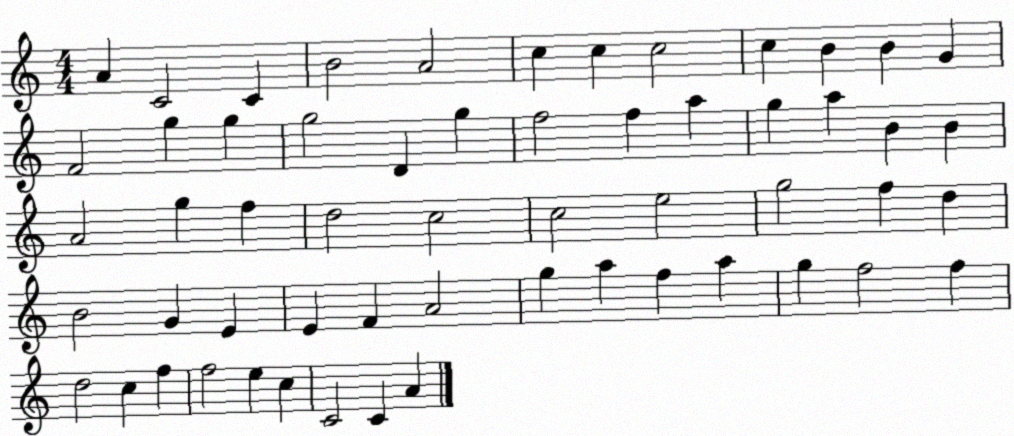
X:1
T:
M:4/4
L:1/8
K:C
A2 C4 C2 | B4 A4 | c2 c2 c4 | c2 B2 B2 G2 |
F4 g2 g2 | g4 D2 g2 | f4 f2 a2 | g2 a2 B2 B2 |
A4 g2 f2 | d4 c4 | c4 e4 | g4 f2 d2 |
B4 G2 E2 | E2 F2 A4 | g2 a2 f2 a2 | g2 f4 f2 |
d4 c2 f2 | f4 e2 c2 | C4 C2 A2 |]